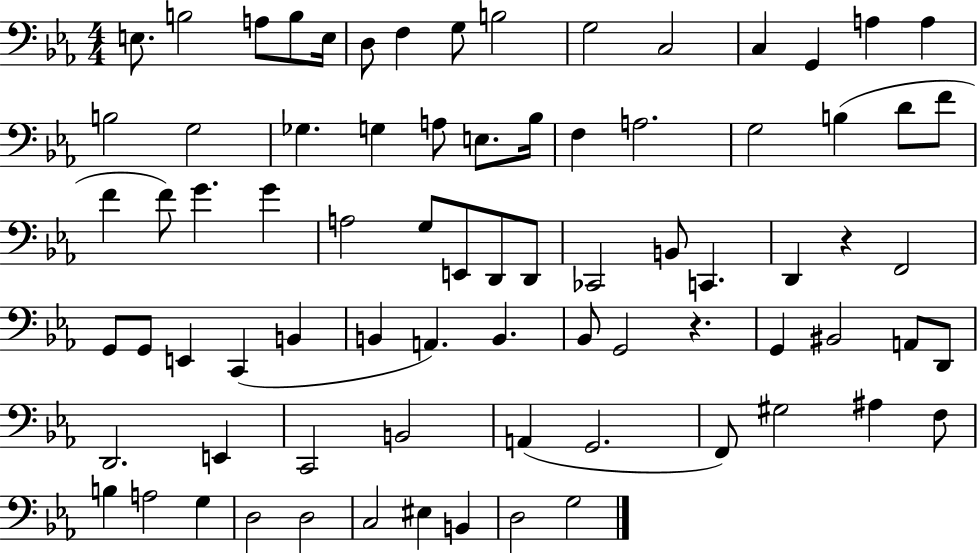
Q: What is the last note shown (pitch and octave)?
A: G3